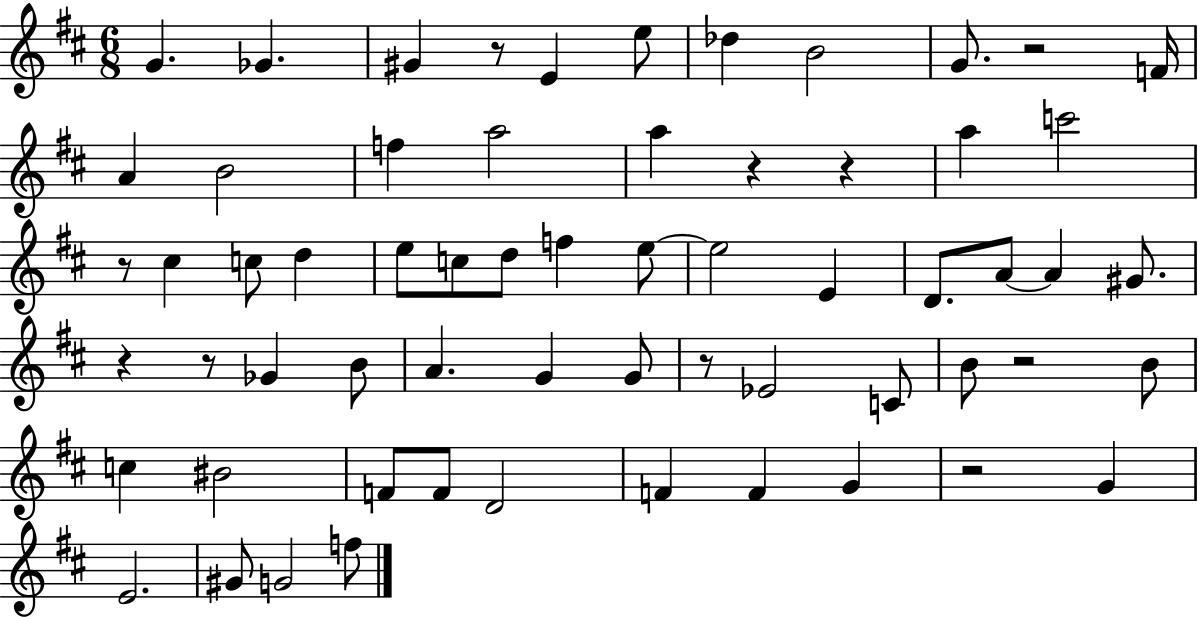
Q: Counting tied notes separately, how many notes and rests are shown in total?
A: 62